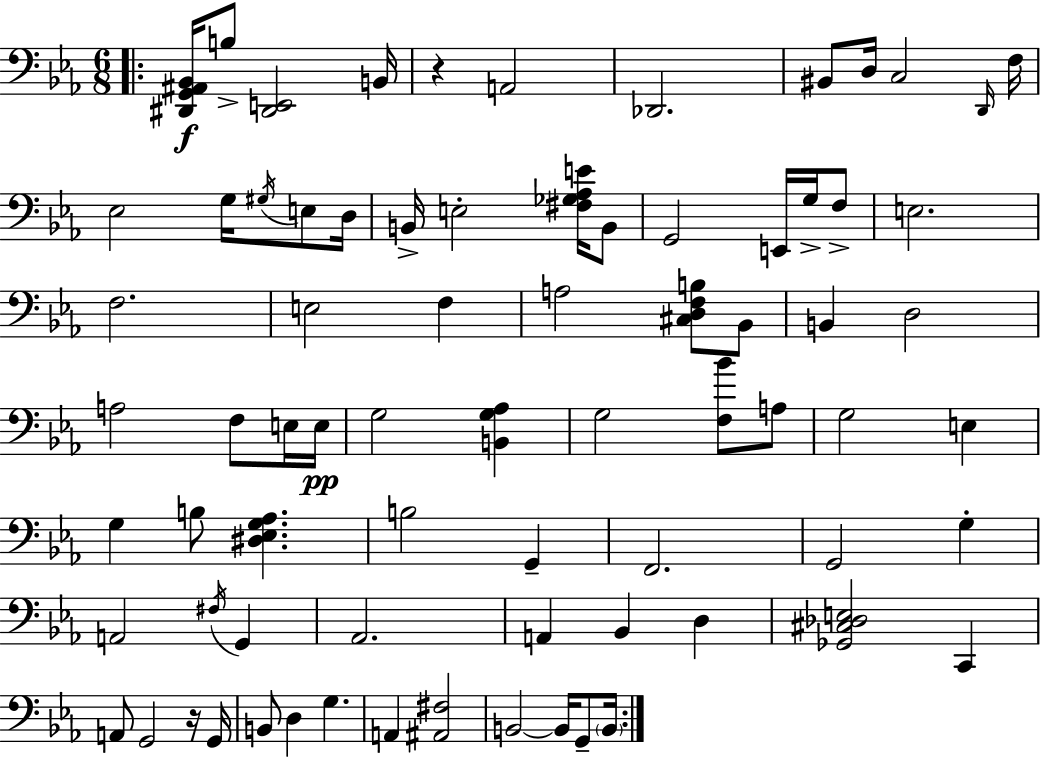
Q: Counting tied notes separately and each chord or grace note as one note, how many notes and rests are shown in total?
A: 75